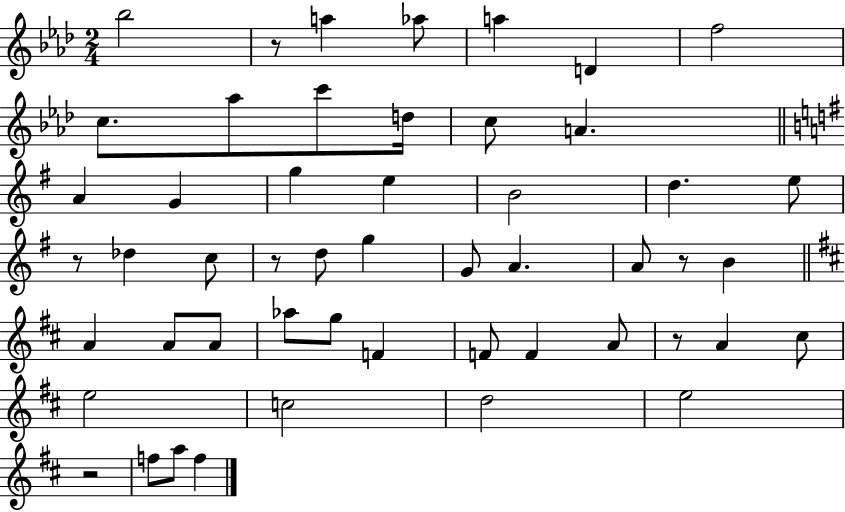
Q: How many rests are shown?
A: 6